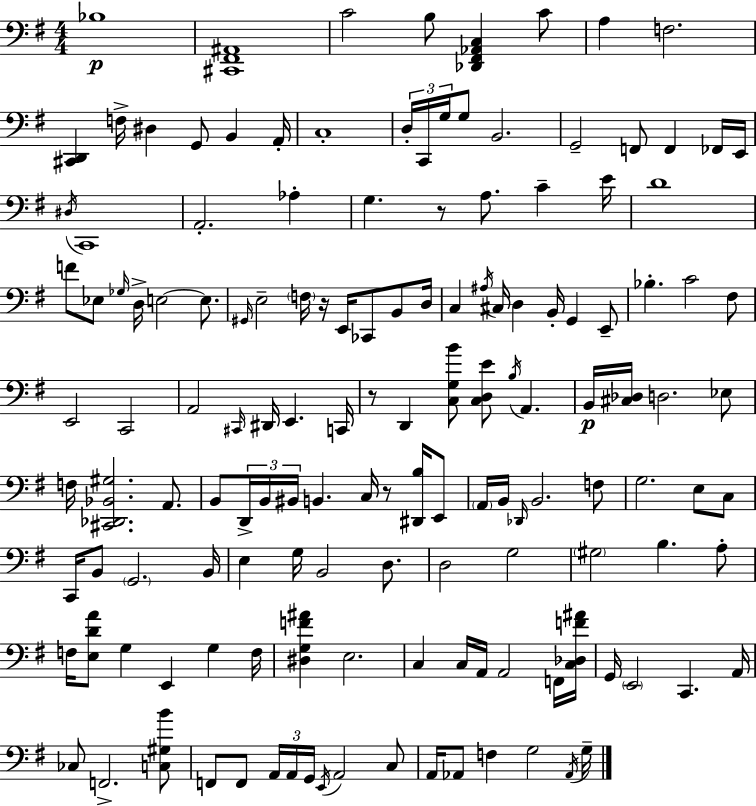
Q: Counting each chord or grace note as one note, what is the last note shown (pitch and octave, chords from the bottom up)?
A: G3